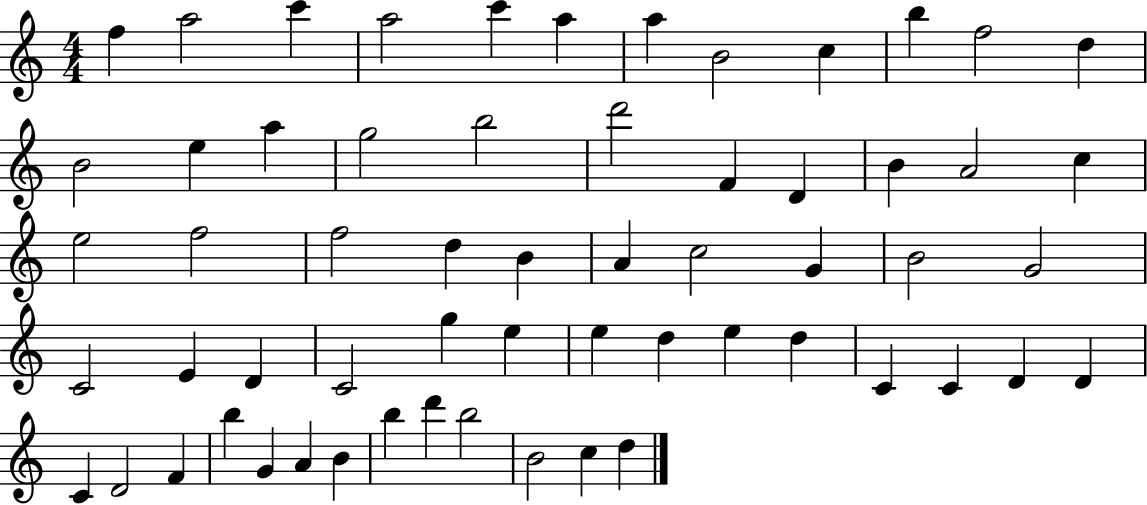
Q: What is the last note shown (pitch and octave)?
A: D5